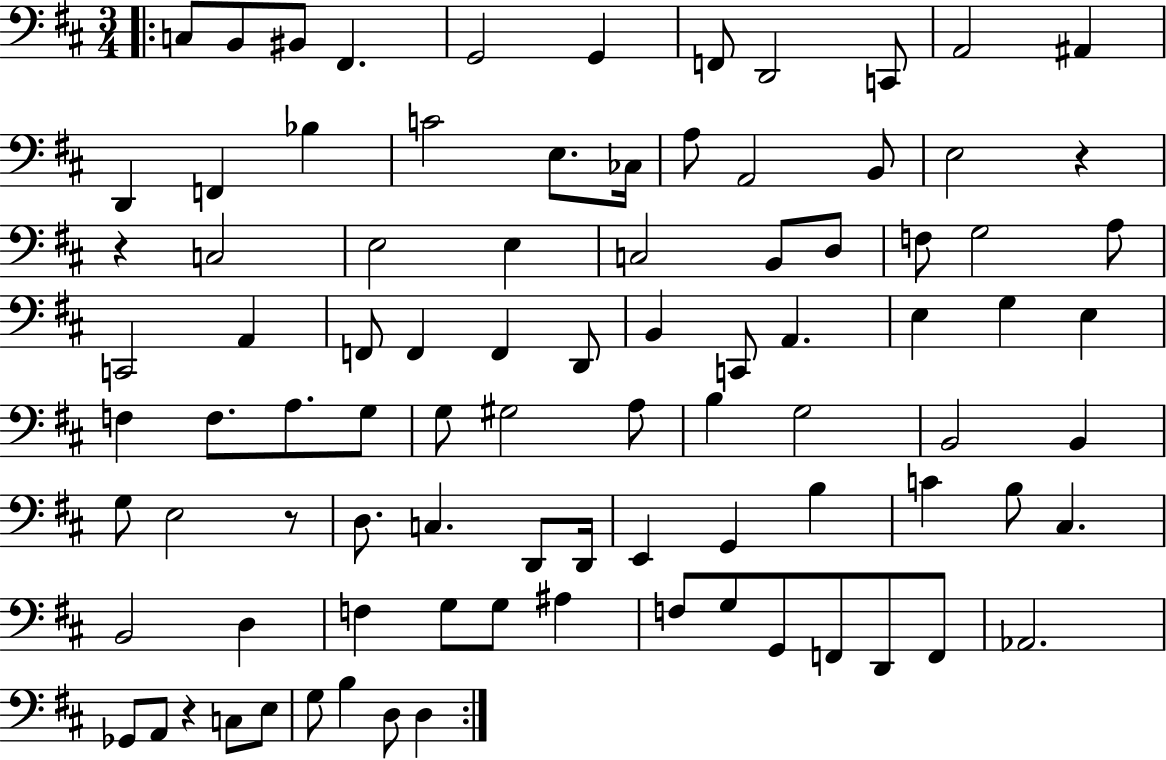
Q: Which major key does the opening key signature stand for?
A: D major